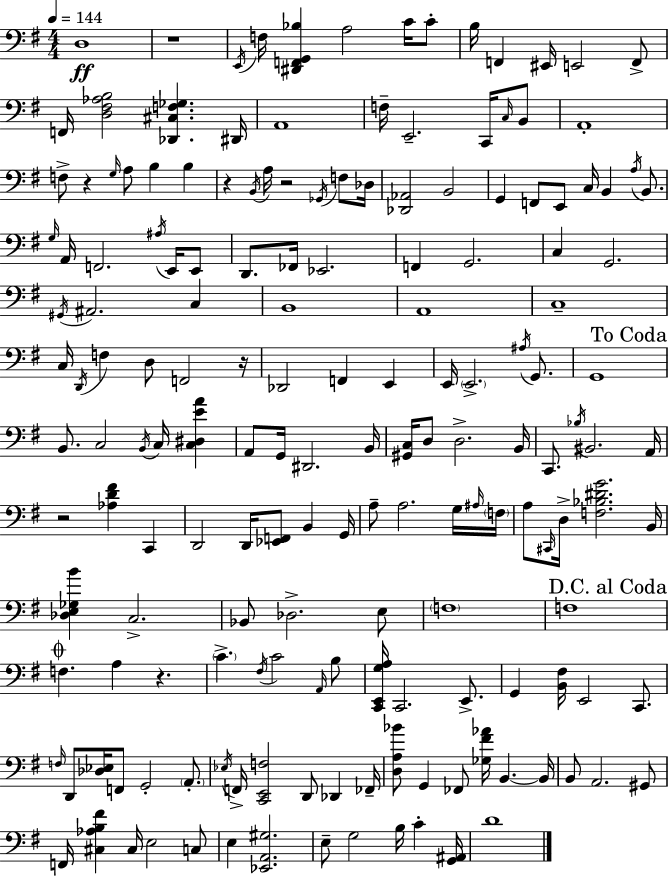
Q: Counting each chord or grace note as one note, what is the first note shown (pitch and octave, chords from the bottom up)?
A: D3